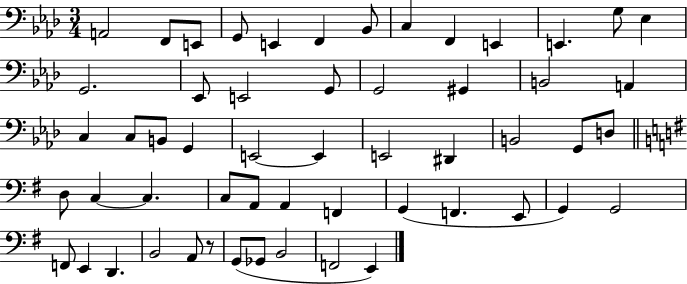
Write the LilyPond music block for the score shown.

{
  \clef bass
  \numericTimeSignature
  \time 3/4
  \key aes \major
  a,2 f,8 e,8 | g,8 e,4 f,4 bes,8 | c4 f,4 e,4 | e,4. g8 ees4 | \break g,2. | ees,8 e,2 g,8 | g,2 gis,4 | b,2 a,4 | \break c4 c8 b,8 g,4 | e,2~ e,4 | e,2 dis,4 | b,2 g,8 d8 | \break \bar "||" \break \key e \minor d8 c4~ c4. | c8 a,8 a,4 f,4 | g,4( f,4. e,8 | g,4) g,2 | \break f,8 e,4 d,4. | b,2 a,8 r8 | g,8( ges,8 b,2 | f,2 e,4) | \break \bar "|."
}